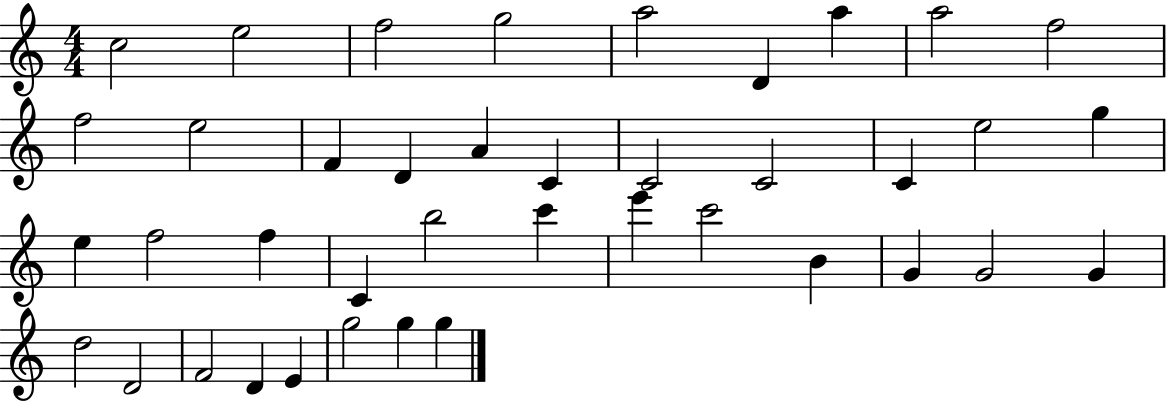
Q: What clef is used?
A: treble